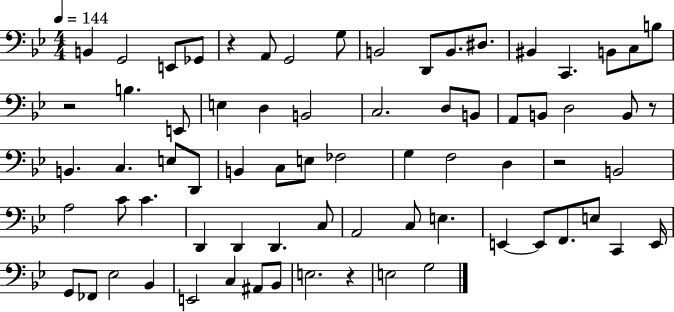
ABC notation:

X:1
T:
M:4/4
L:1/8
Q:1/4=144
K:Bb clef=bass
=B,,2 G,,4 =E,, _G,, | z2 A,, G,,4 G, | =B,,4 D,, =B,,3/2 ^D,3/2 | ^B,,2 C,,3 =B,, C, =B, |
z4 =B,3 =E,, | =E,2 D,2 =B,,4 | C,6 D, =B,, | A,, =B,, D,4 =B,, z |
=B,,3 C,3 =E, D,, | =B,,2 C, =E, _F,4 | G,2 F,4 D,2 | z4 =B,,4 |
A,4 C C3 | D,,2 D,,2 D,,3 C, | A,,4 C, =E,3 | =E,,2- =E,, F,,3/2 =E, C,,2 =E,,/2 |
G,, _F,, E,4 B,,2 | =E,,4 C,2 ^A,, B,, | =E,6 z2 | =E,4 G,4 |]